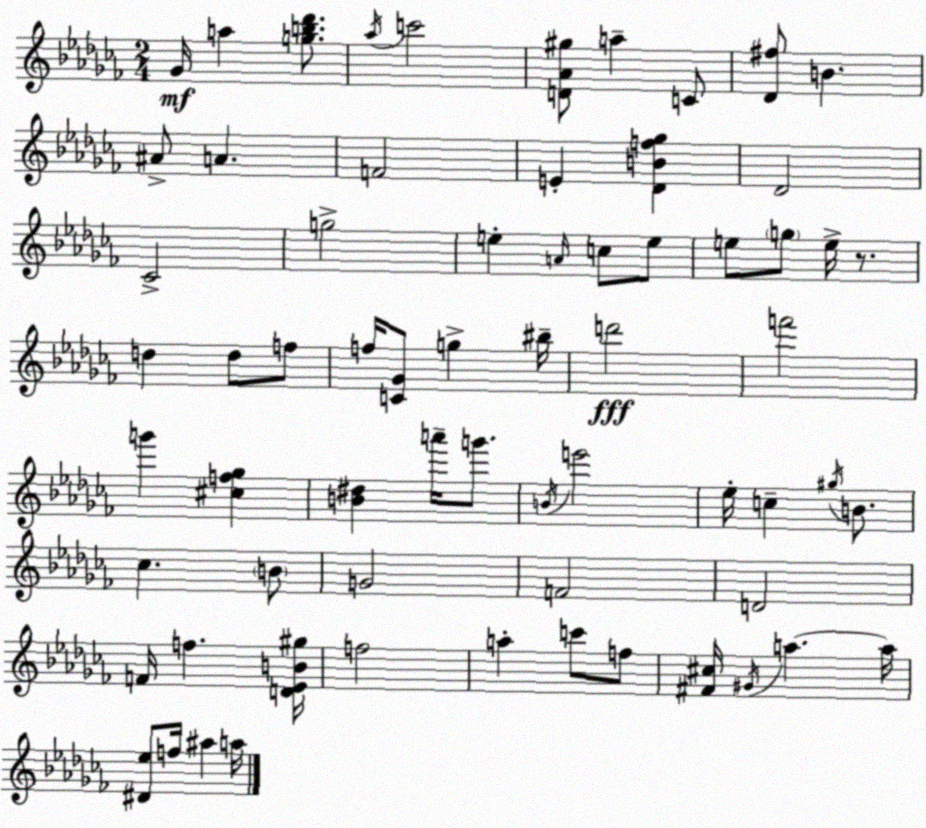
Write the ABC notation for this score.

X:1
T:
M:2/4
L:1/8
K:Abm
!mf!G/2 =a2 [=g=bd']3/2 | {/a/2} =c'4 | [=DA^g] !tenuto!=a2 =C | [D^f] =B3 |
!accent!^A =A3 | =F4 | .=E2 [D=B=fg]2 | D4 |
!accent!C4 | !accent!=g4 | .=e2 {=A/2} =c =e | =e =g !accent!=e/2 z3/2 |
=d2 =d =f | =f/2 [=CG] !accent!=g2 !tenuto!^b/2 | !fff!=d'4 | =f'4 |
=g'2 [^c=f_g]2 | [=B^d]2 !tenuto!=a'/2 =g'3/2 | {/=B/2} =e'4 | .e/2 !tenuto!=c2 {/^g/2} =B3/2 |
c3 =B | =G4 | =F4 | =D4 |
=F/2 =f3 [=DE=B^g]/2 | =f4 | .=a2 =c' =f | [^F^c]/2 {/^G/2} =a3- =a/2 |
[^De] =f/2 ^a2 =a/2 |]